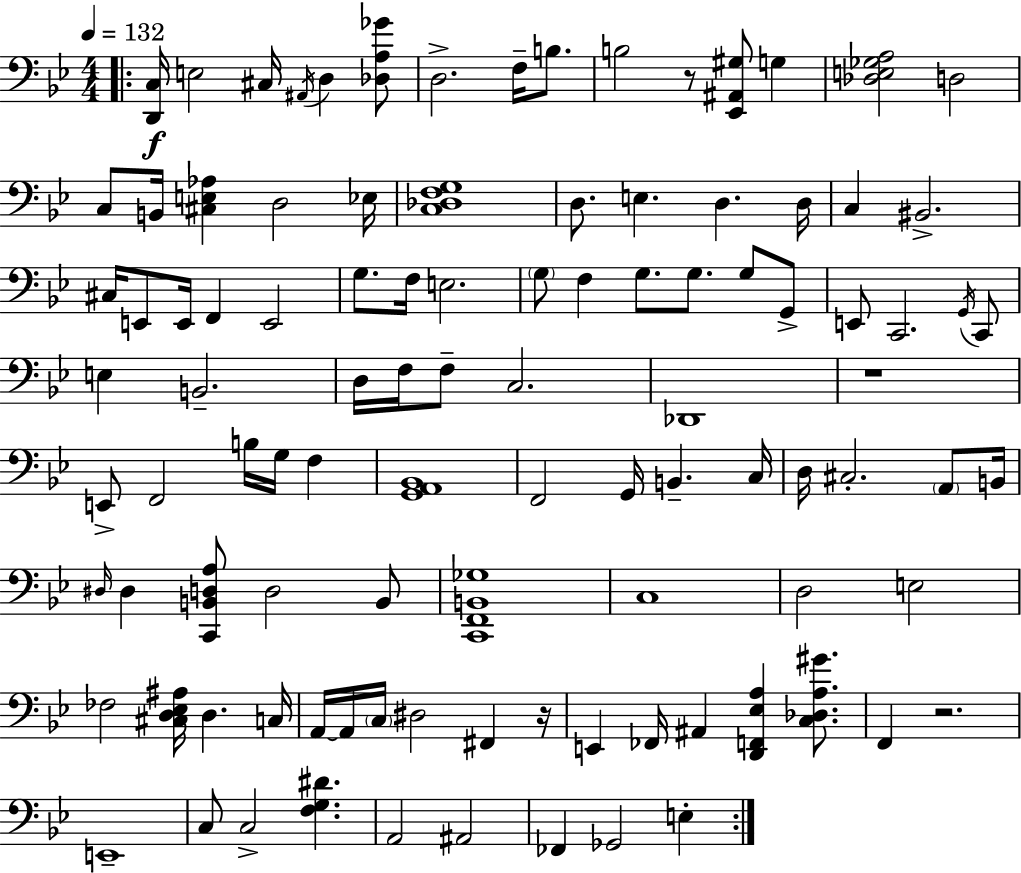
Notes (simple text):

[D2,C3]/s E3/h C#3/s {A#2/s} D3/q [Db3,A3,Gb4]/e D3/h. F3/s B3/e. B3/h R/e [Eb2,A#2,G#3]/e G3/q [Db3,E3,Gb3,A3]/h D3/h C3/e B2/s [C#3,E3,Ab3]/q D3/h Eb3/s [C3,Db3,F3,G3]/w D3/e. E3/q. D3/q. D3/s C3/q B#2/h. C#3/s E2/e E2/s F2/q E2/h G3/e. F3/s E3/h. G3/e F3/q G3/e. G3/e. G3/e G2/e E2/e C2/h. {G2/s} C2/e E3/q B2/h. D3/s F3/s F3/e C3/h. Db2/w R/w E2/e F2/h B3/s G3/s F3/q [G2,A2,Bb2]/w F2/h G2/s B2/q. C3/s D3/s C#3/h. A2/e B2/s {D#3/s} D#3/q [C2,B2,D3,A3]/e D3/h B2/e [C2,F2,B2,Gb3]/w C3/w D3/h E3/h Fb3/h [C#3,D3,Eb3,A#3]/s D3/q. C3/s A2/s A2/s C3/s D#3/h F#2/q R/s E2/q Fb2/s A#2/q [D2,F2,Eb3,A3]/q [C3,Db3,A3,G#4]/e. F2/q R/h. E2/w C3/e C3/h [F3,G3,D#4]/q. A2/h A#2/h Fb2/q Gb2/h E3/q